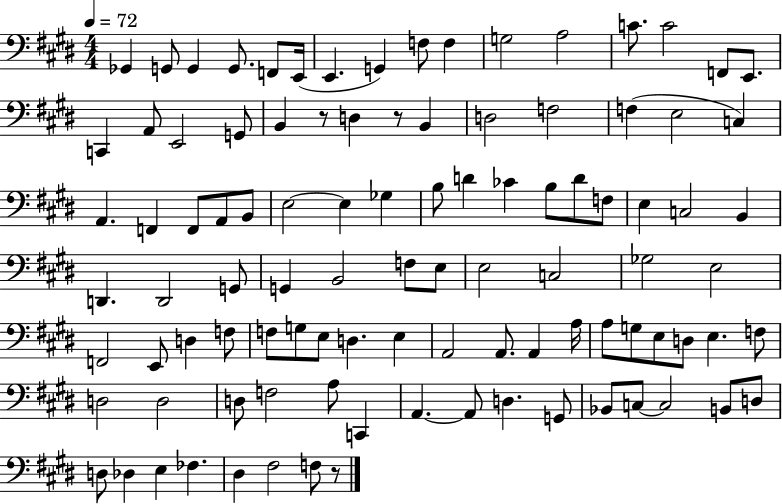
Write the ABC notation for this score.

X:1
T:
M:4/4
L:1/8
Q:1/4=72
K:E clef=bass
_G,,2 =G,, =G,,2 =G,,3/2 =F,, (E,,/2 | E,,3 =G,,2) =F, =F,2 | =G,4 A,4 | =C3/2 =C4 =F,, E,,3/2 |
=C,,2 A,, E,,4 =G,, | B,,2 z =D,2 z B,,2 | =D,4 =F,4 | (=F,2 E,4 =C,2) |
A,,3 =F,,2 =F,, A,, B,, | E,4- E,2 _G,2 | B, =D2 _C2 B, =D =F, | E,2 =C,4 B,,2 |
=D,,3 =D,,4 =G,, | =G,,2 B,,4 =F, E, | E,4 =C,4 | _G,4 E,4 |
=F,,4 E,, =D,2 =F, | =F, =G, E, =D,3 E,2 | A,,4 A,,3/2 A,,2 A,/2 | A, =G, E, =D, E,3 =F, |
=D,4 =D,4 | =D, =F,4 A, =C,,2 | A,,3- A,, =D,3 =G,, | _B,, =C,- =C,4 =B,, =D, |
=D, _D,2 E,2 _F,3 | D,2 F,4 =F, z |]